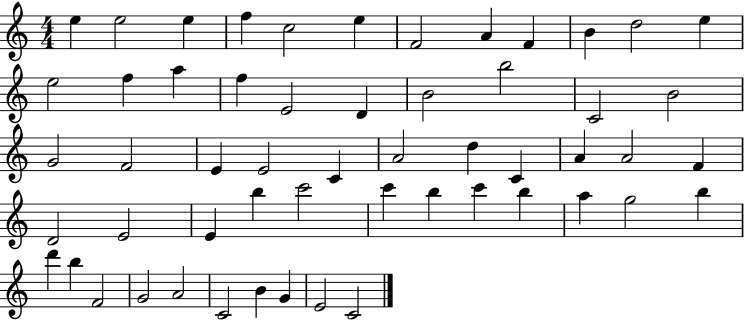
{
  \clef treble
  \numericTimeSignature
  \time 4/4
  \key c \major
  e''4 e''2 e''4 | f''4 c''2 e''4 | f'2 a'4 f'4 | b'4 d''2 e''4 | \break e''2 f''4 a''4 | f''4 e'2 d'4 | b'2 b''2 | c'2 b'2 | \break g'2 f'2 | e'4 e'2 c'4 | a'2 d''4 c'4 | a'4 a'2 f'4 | \break d'2 e'2 | e'4 b''4 c'''2 | c'''4 b''4 c'''4 b''4 | a''4 g''2 b''4 | \break d'''4 b''4 f'2 | g'2 a'2 | c'2 b'4 g'4 | e'2 c'2 | \break \bar "|."
}